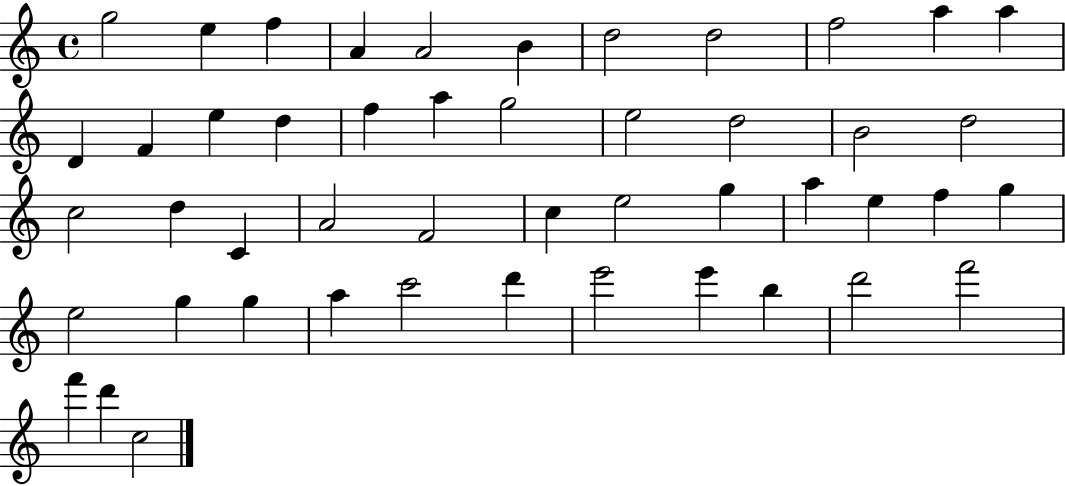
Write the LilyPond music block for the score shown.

{
  \clef treble
  \time 4/4
  \defaultTimeSignature
  \key c \major
  g''2 e''4 f''4 | a'4 a'2 b'4 | d''2 d''2 | f''2 a''4 a''4 | \break d'4 f'4 e''4 d''4 | f''4 a''4 g''2 | e''2 d''2 | b'2 d''2 | \break c''2 d''4 c'4 | a'2 f'2 | c''4 e''2 g''4 | a''4 e''4 f''4 g''4 | \break e''2 g''4 g''4 | a''4 c'''2 d'''4 | e'''2 e'''4 b''4 | d'''2 f'''2 | \break f'''4 d'''4 c''2 | \bar "|."
}